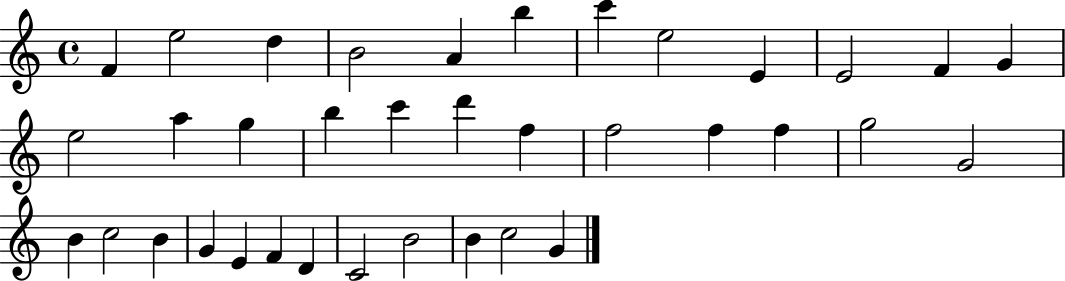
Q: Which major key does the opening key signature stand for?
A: C major